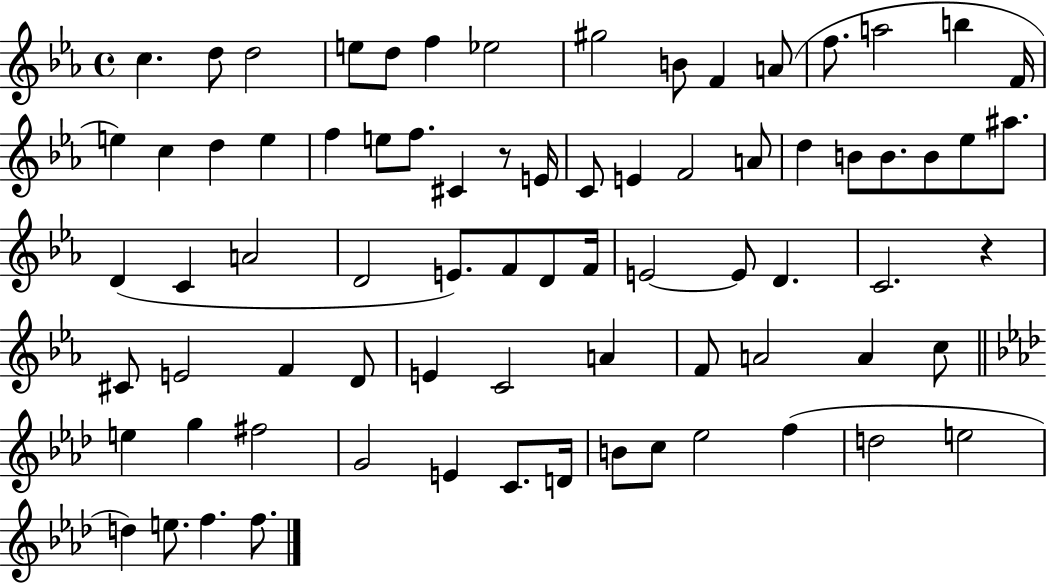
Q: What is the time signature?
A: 4/4